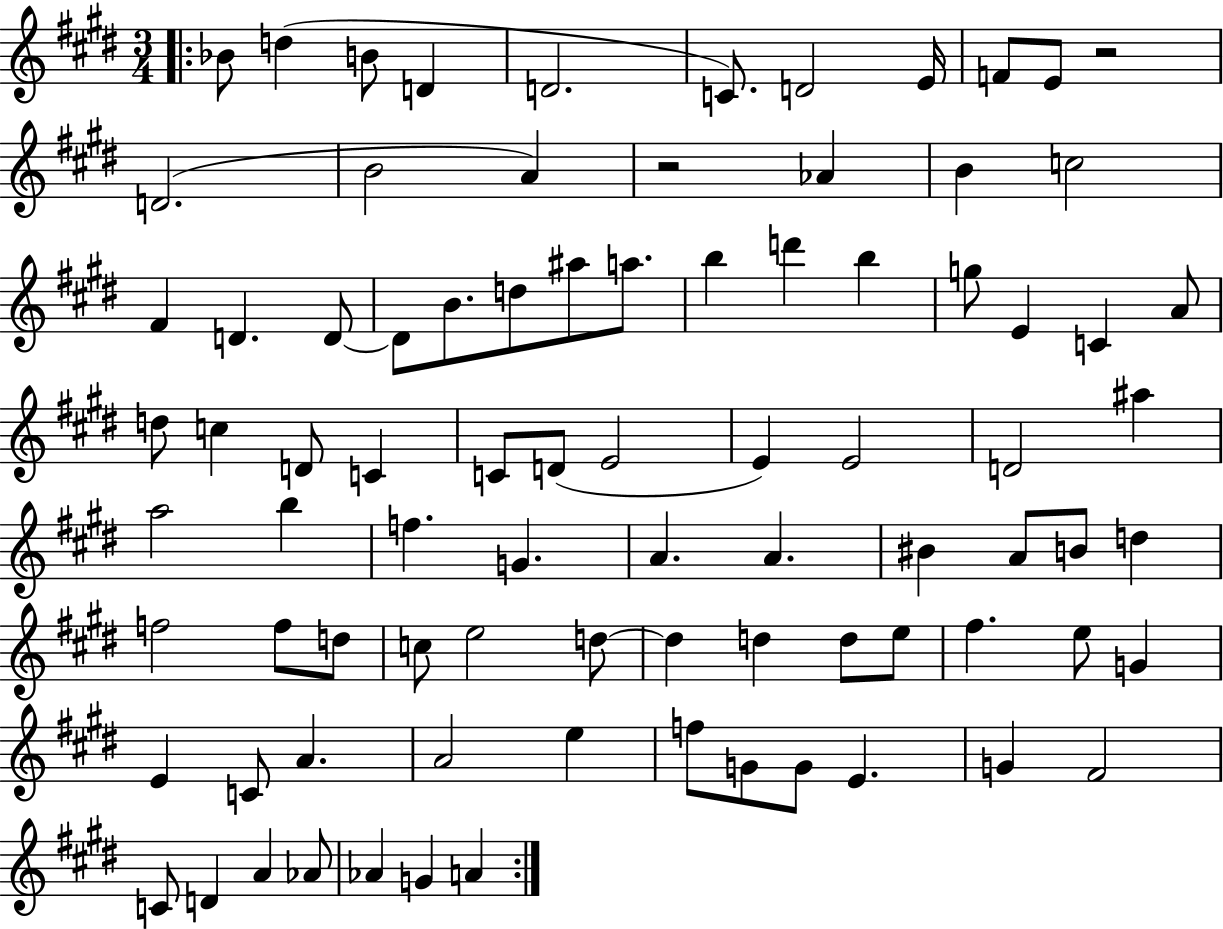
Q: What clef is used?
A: treble